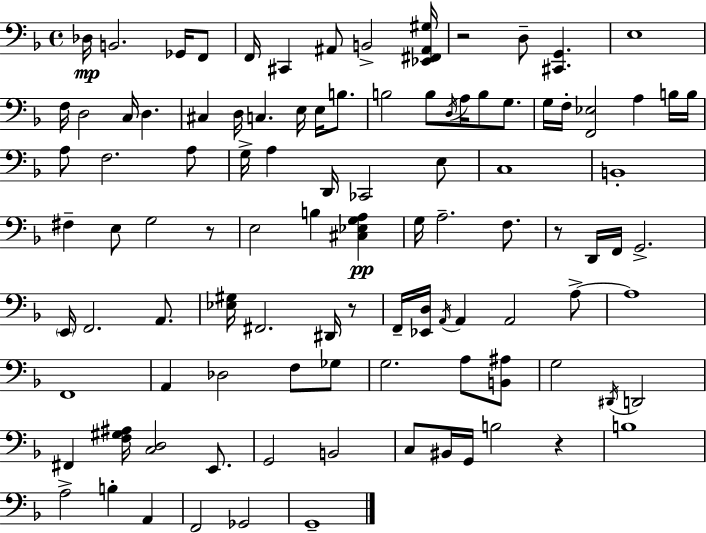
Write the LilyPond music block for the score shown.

{
  \clef bass
  \time 4/4
  \defaultTimeSignature
  \key f \major
  des16\mp b,2. ges,16 f,8 | f,16 cis,4 ais,8 b,2-> <ees, fis, ais, gis>16 | r2 d8-- <cis, g,>4. | e1 | \break f16 d2 c16 d4. | cis4 d16 c4. e16 e16 b8. | b2 b8 \acciaccatura { d16 } a16 b8 g8. | g16 f16-. <f, ees>2 a4 b16 b16 | \break a8 f2. a8 | g16-> a4 d,16 ces,2 e8 | c1 | b,1-. | \break fis4-- e8 g2 r8 | e2 b4 <cis ees g a>4\pp | g16 a2.-- f8. | r8 d,16 f,16 g,2.-> | \break \parenthesize e,16 f,2. a,8. | <ees gis>16 fis,2. dis,16 r8 | f,16-- <ees, d>16 \acciaccatura { a,16 } a,4 a,2 a8->~ | a1 | \break f,1 | a,4 des2 f8 ges8 | g2. a8 <b, ais>8 | g2 \acciaccatura { dis,16 } d,2 | \break fis,4 <f gis ais>16 <c d>2 e,8. | g,2 b,2 | c8 bis,16 g,16 b2 r4 | b1 | \break a2-> b4-. a,4 | f,2 ges,2 | g,1-- | \bar "|."
}